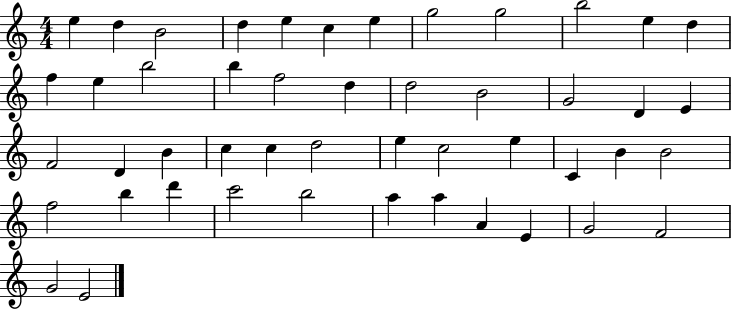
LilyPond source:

{
  \clef treble
  \numericTimeSignature
  \time 4/4
  \key c \major
  e''4 d''4 b'2 | d''4 e''4 c''4 e''4 | g''2 g''2 | b''2 e''4 d''4 | \break f''4 e''4 b''2 | b''4 f''2 d''4 | d''2 b'2 | g'2 d'4 e'4 | \break f'2 d'4 b'4 | c''4 c''4 d''2 | e''4 c''2 e''4 | c'4 b'4 b'2 | \break f''2 b''4 d'''4 | c'''2 b''2 | a''4 a''4 a'4 e'4 | g'2 f'2 | \break g'2 e'2 | \bar "|."
}